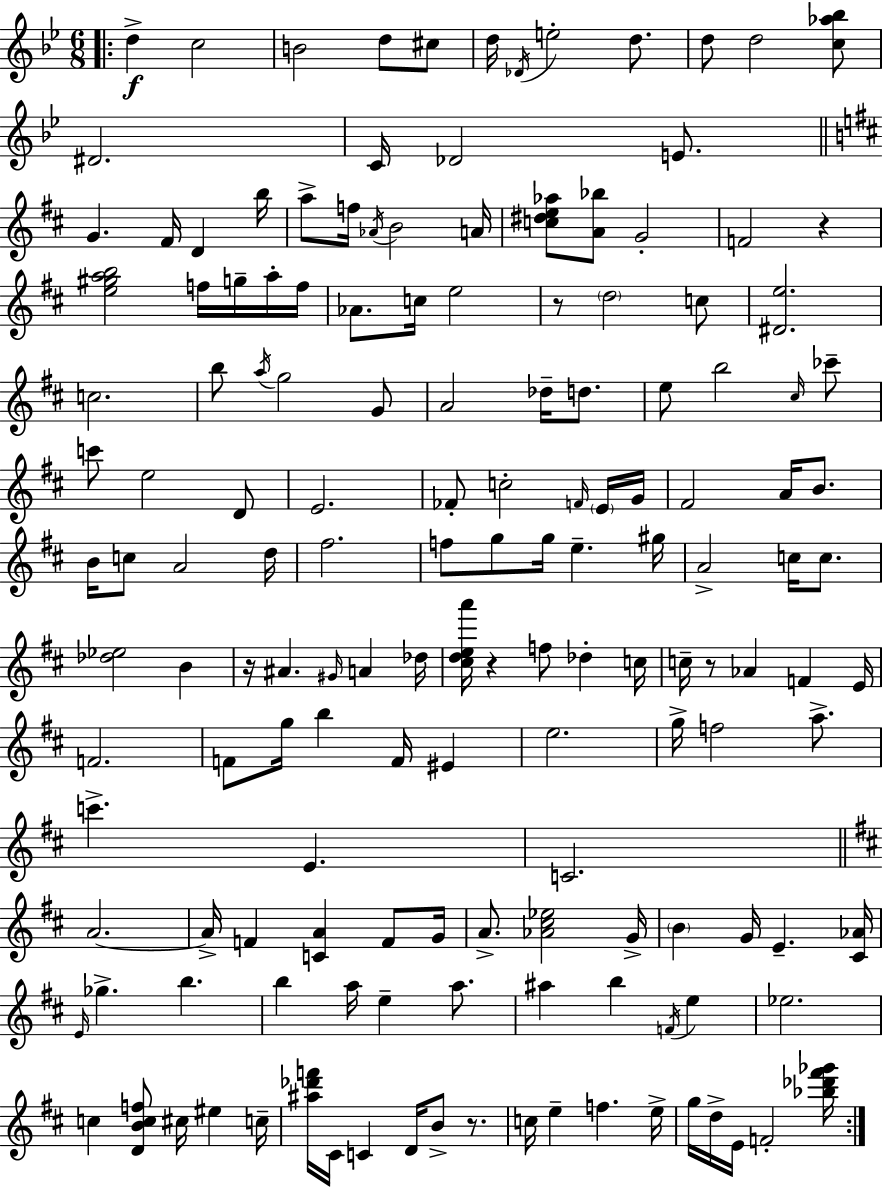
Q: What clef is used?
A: treble